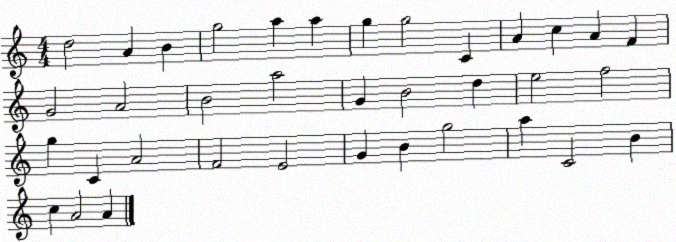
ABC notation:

X:1
T:
M:4/4
L:1/8
K:C
d4 A2 B2 | g4 a2 a2 | g2 g4 C2 | A2 c2 A2 F2 |
G4 A4 | B4 a4 | G2 B4 d2 | e4 f4 |
g2 C2 A4 | F4 E4 | G2 B2 g4 | a2 C4 B2 |
c2 A4 A2 |]